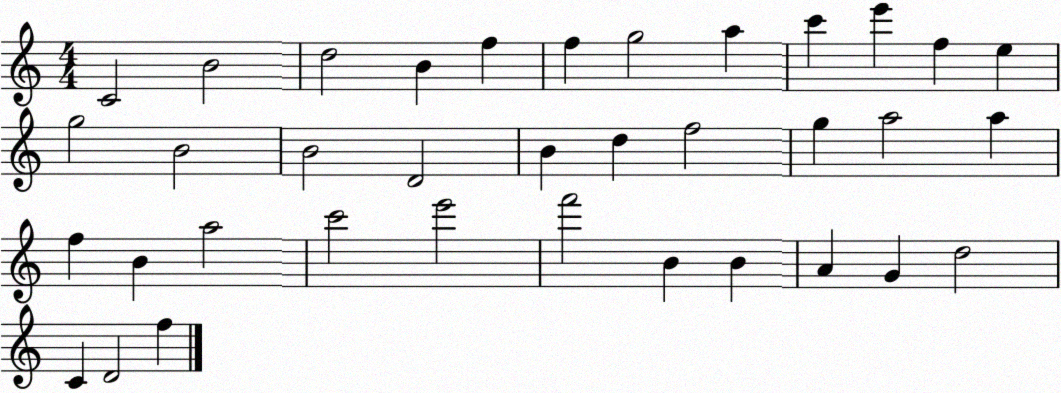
X:1
T:
M:4/4
L:1/8
K:C
C4 B4 | d4 B2 f2 | f2 g4 a2 | c'2 e'2 f2 e2 |
g4 B4 | B4 D4 | B2 d2 f4 | g2 a4 a2 |
f2 B2 a4 | c'4 e'4 | f'4 B2 B2 | A2 G2 d4 |
C2 D4 f2 |]